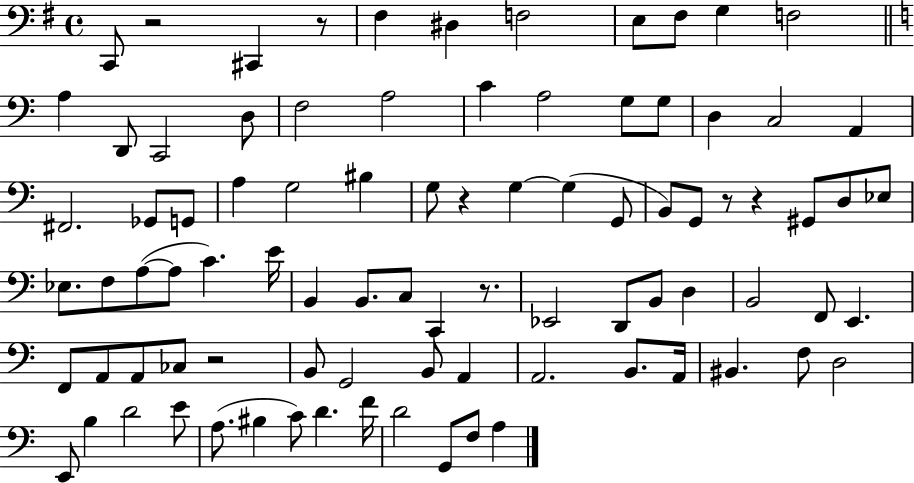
C2/e R/h C#2/q R/e F#3/q D#3/q F3/h E3/e F#3/e G3/q F3/h A3/q D2/e C2/h D3/e F3/h A3/h C4/q A3/h G3/e G3/e D3/q C3/h A2/q F#2/h. Gb2/e G2/e A3/q G3/h B#3/q G3/e R/q G3/q G3/q G2/e B2/e G2/e R/e R/q G#2/e D3/e Eb3/e Eb3/e. F3/e A3/e A3/e C4/q. E4/s B2/q B2/e. C3/e C2/q R/e. Eb2/h D2/e B2/e D3/q B2/h F2/e E2/q. F2/e A2/e A2/e Cb3/e R/h B2/e G2/h B2/e A2/q A2/h. B2/e. A2/s B#2/q. F3/e D3/h E2/e B3/q D4/h E4/e A3/e. B#3/q C4/e D4/q. F4/s D4/h G2/e F3/e A3/q